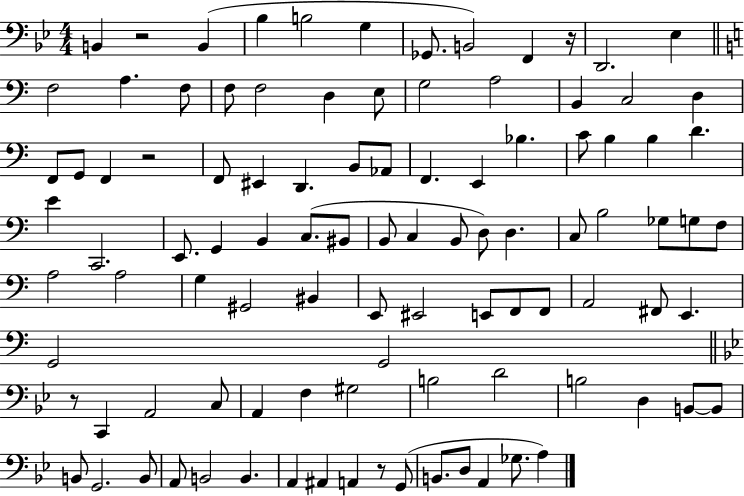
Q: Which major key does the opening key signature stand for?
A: Bb major